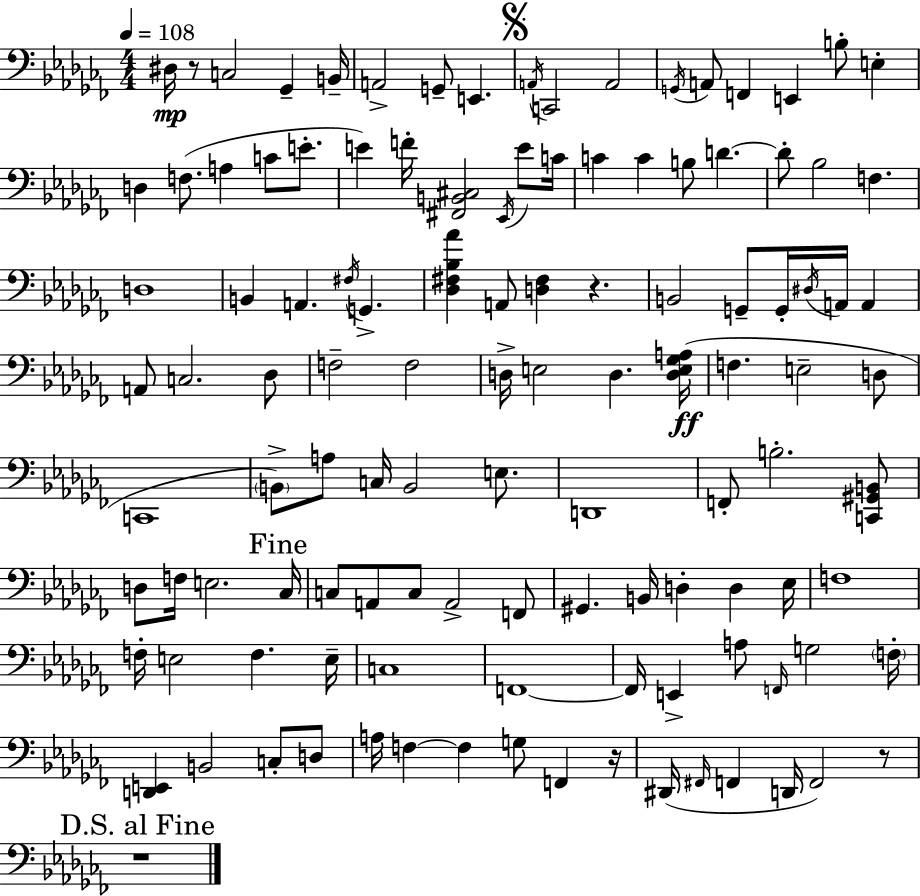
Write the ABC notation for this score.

X:1
T:
M:4/4
L:1/8
Q:1/4=108
K:Abm clef=bass
!mp!^D,/2 z =C,4 !tenuto!G,,2 !tenuto!=B,,/2 | !accent!=A,,4 !tenuto!=G,, =E,,3 !segno!| {/=A,,/2} =C,,4 =A,,4 | {/=G,,/2} =A,, =F,,2 =E,,2 .=B, .=E,2 |
=D,2 (=F,3/2 =A,2 =C .=E3/2 | =E2) .=F/2 [^F,,=B,,^C,]4 {/_E,,/2} =E =C/2 | =C2 =C2 =B, =D3- | .=D B,4 =F,3 |
=D,8 | =B,,2 =A,,3 {/^F,/2} !accent!=G,,3 | [D,^F,B,A]2 =A,, [=D,^F,]2 z3 | =B,,4 !tenuto!=G,, .=G,,/2 {/^D,/2} =A,,/2 =A,,2 |
=A,, =C,6 D, | !tenuto!=F,4 =F,4 | !accent!=D,/2 =E,4 =D,3 (!ff![=D,=E,G,=A,]/2 | =F,3 !tenuto!=E,4 =D, |
=C,,8 | !accent!=B,,) =A, =C,/2 =B,,4 =E,3/2 | =D,,8 | .=F,, .=B,6 [=C,,^G,,=B,,] |
=D, =F,/2 =E,6 C,/2 "^Fine"| =C, =A,, =C, !accent!=A,,4 =F,, | ^G,,3 =B,,/2 .=D,2 =D,2 E,/2 | =F,8 |
.=F,/2 =E,4 =F,3 !tenuto!=E,/2 | =C,8 | =F,,8- | =F,,/2 !accent!=E,,2 =A, {=F,,/2} =G,4 .=F,/2 |
[=D,,=E,,]2 =B,,4 .=C, =D, | =A,/2 =F,2- =F,2 =G, =F,,2 z/2 | (^D,,/2 {^F,,/2} =F,,2 =D,,/2 =F,,4) z | z8 "^D.S. al Fine"|]